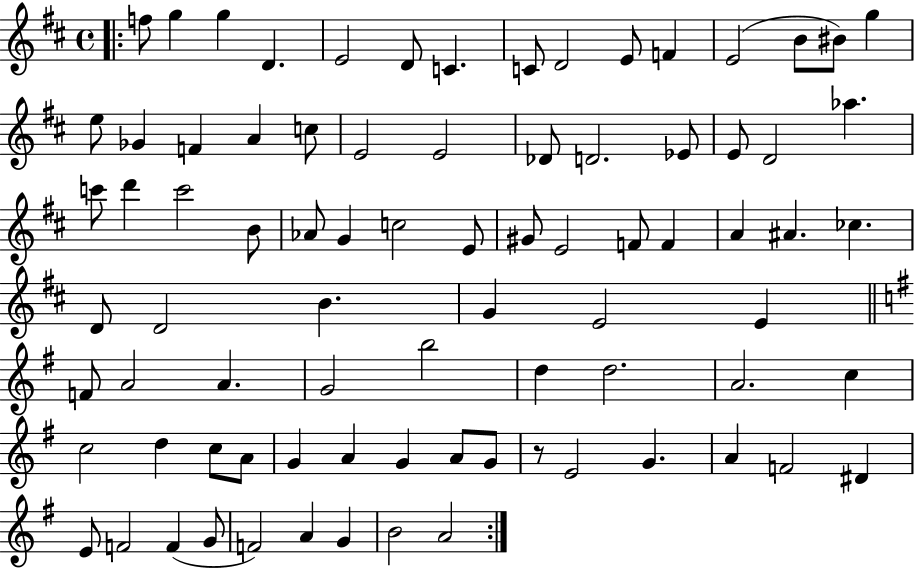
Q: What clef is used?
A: treble